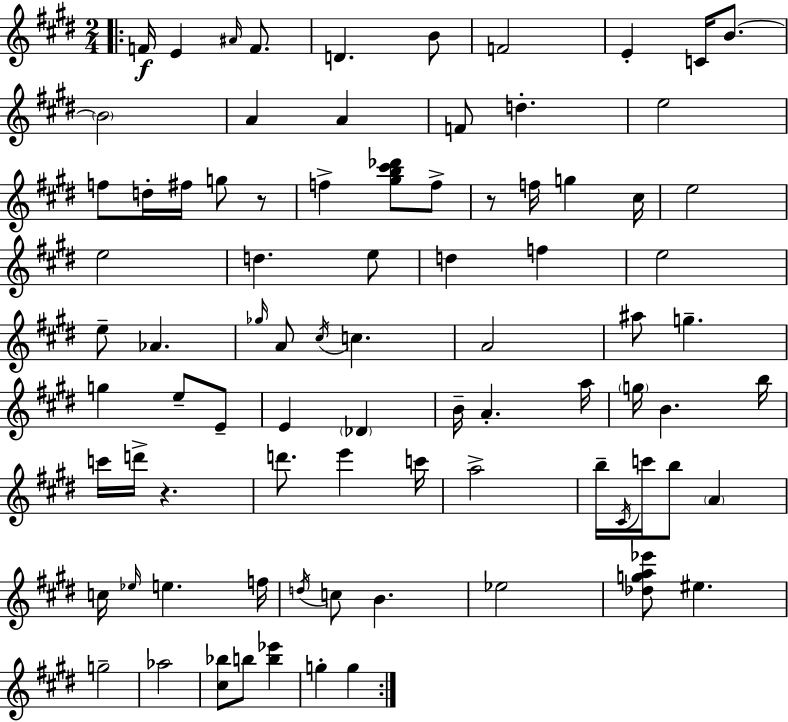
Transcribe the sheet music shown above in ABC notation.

X:1
T:
M:2/4
L:1/8
K:E
|: !f!=F/2 E2 {^A/2} =F3/2 | =D3 B | =F4 | .E2 =C/2 B3/2- |
B4 | A2 A2 | =F .=d3 | e4 |
=f .=d/2 ^f/2 =g z | !accent!=f2 [gbc'_d'] !accent!=f | z =f/2 =g2 c/2 | e4 |
e4 | =d3 e | =d2 =f2 | e4 |
!tenuto!e _A3 | {_g/2} A {/c/2} =c3 | A4 | ^a !tenuto!=g3 |
=g2 !tenuto!e !tenuto!E | E2 _D2 | !tenuto!B/2 .A3 a/2 | =g/2 B3 b/2 |
=c'/2 !accent!=d'/2 z3 | =d'3/2 e'2 =c'/2 | !accent!a4 | !tenuto!b/2 {/C/2} =c'/2 b A2 |
=c/2 {_e/2} =e3 =f/2 | {/=d/2} =c B3 | _e4 | [_d=ga_e'] ^e3 |
!tenuto!=g4 | _a4 | [c_b] =b [=b_e']2 | .=g2 =g2 :|